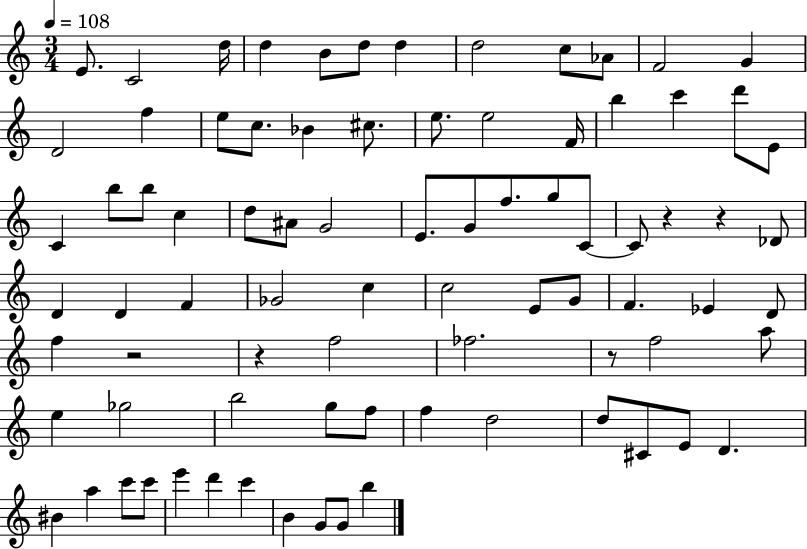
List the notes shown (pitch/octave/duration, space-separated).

E4/e. C4/h D5/s D5/q B4/e D5/e D5/q D5/h C5/e Ab4/e F4/h G4/q D4/h F5/q E5/e C5/e. Bb4/q C#5/e. E5/e. E5/h F4/s B5/q C6/q D6/e E4/e C4/q B5/e B5/e C5/q D5/e A#4/e G4/h E4/e. G4/e F5/e. G5/e C4/e C4/e R/q R/q Db4/e D4/q D4/q F4/q Gb4/h C5/q C5/h E4/e G4/e F4/q. Eb4/q D4/e F5/q R/h R/q F5/h Fb5/h. R/e F5/h A5/e E5/q Gb5/h B5/h G5/e F5/e F5/q D5/h D5/e C#4/e E4/e D4/q. B#4/q A5/q C6/e C6/e E6/q D6/q C6/q B4/q G4/e G4/e B5/q